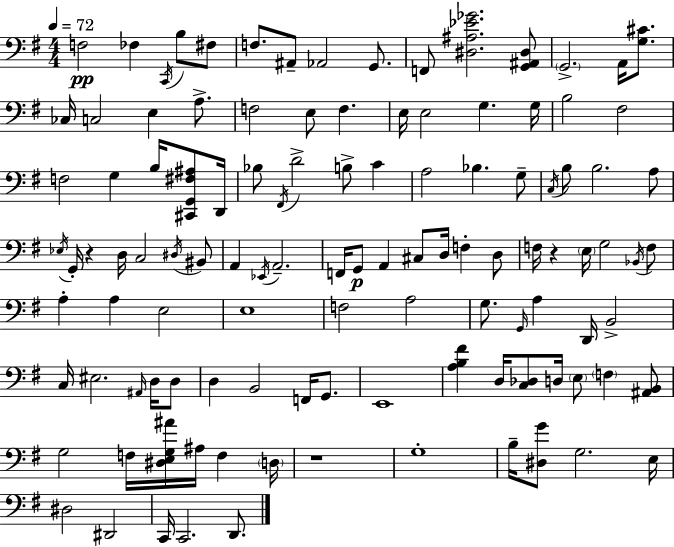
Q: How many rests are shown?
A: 3